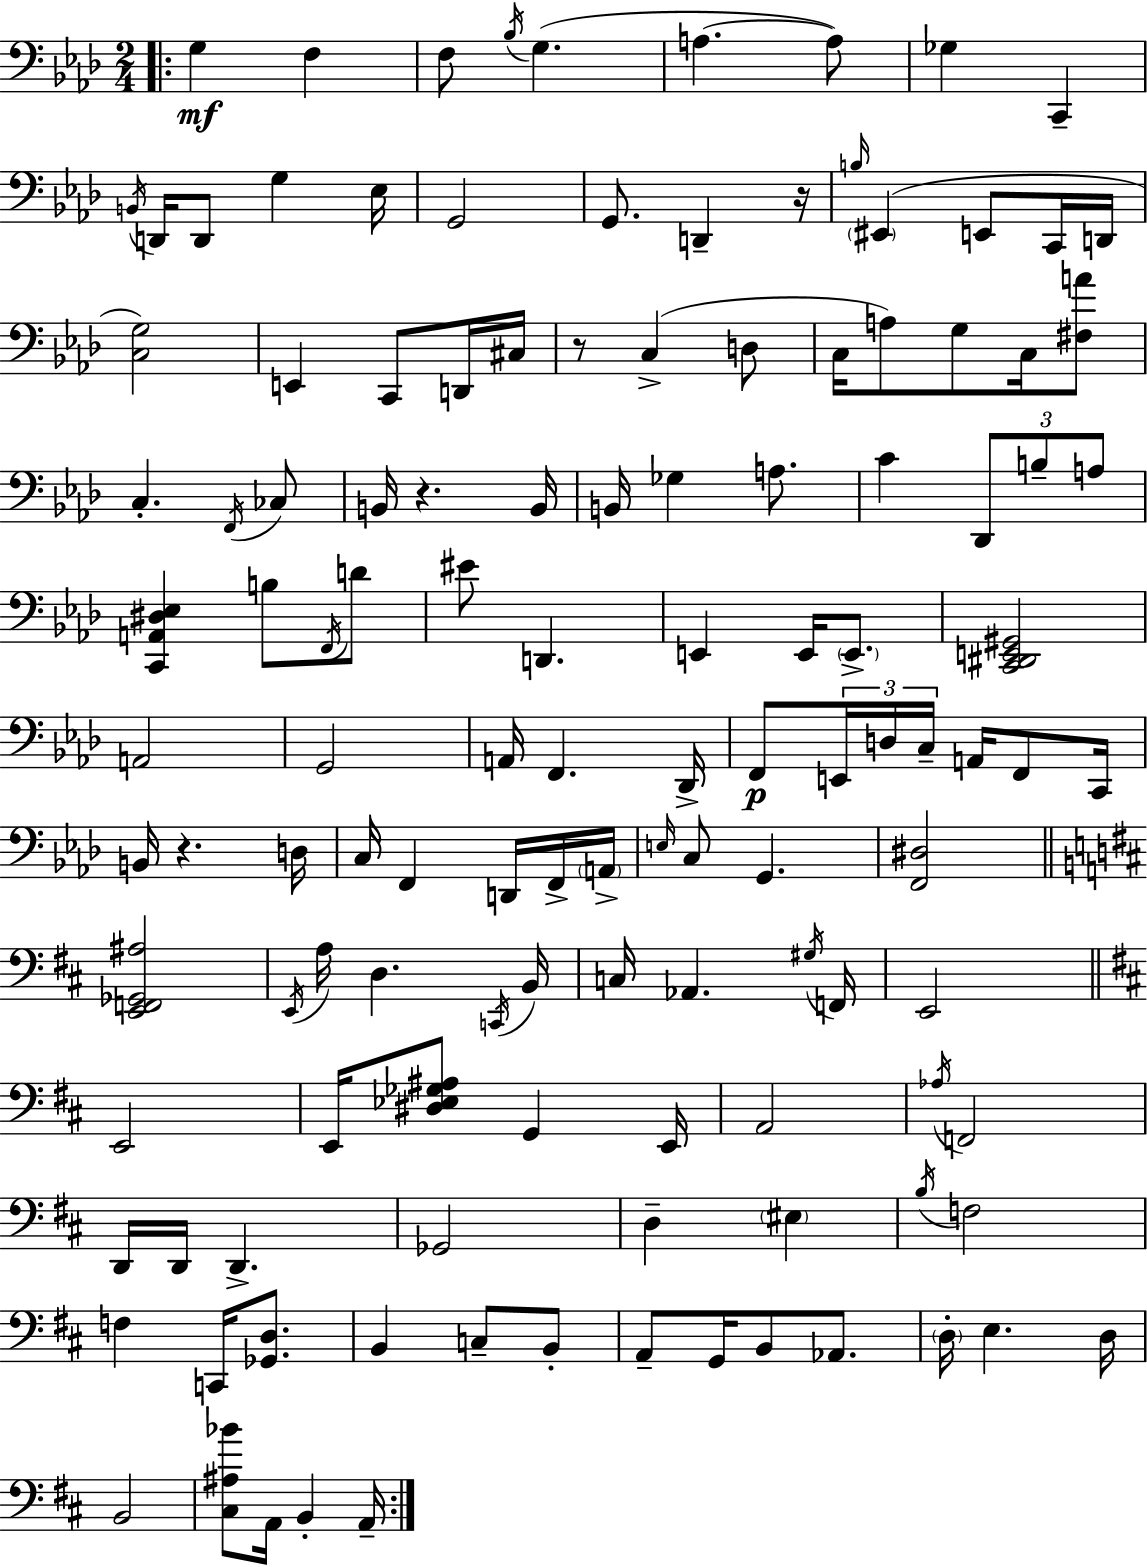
{
  \clef bass
  \numericTimeSignature
  \time 2/4
  \key f \minor
  \repeat volta 2 { \bar ".|:" g4\mf f4 | f8 \acciaccatura { bes16 }( g4. | a4.~ a8) | ges4 c,4-- | \break \acciaccatura { b,16 } d,16 d,8 g4 ees16 | g,2 | g,8. d,4-- r16 | \grace { b16 } \parenthesize eis,4( e,8 c,16 d,16 | \break <c g>2) | e,4 c,8 d,16 cis16 | r8 c4->( d8 | c16 a8) g8 c16 <fis a'>8 | \break c4.-. \acciaccatura { f,16 } ces8 | b,16 r4. b,16 | b,16 ges4 a8. | c'4 \tuplet 3/2 { des,8 b8-- a8 } | \break <c, a, dis ees>4 b8 \acciaccatura { f,16 } d'8 | eis'8 d,4. | e,4 e,16 \parenthesize e,8.-> | <c, dis, e, gis,>2 | \break a,2 | g,2 | a,16 f,4. des,16-> | f,8\p \tuplet 3/2 { e,16 d16 c16-- } a,16 f,8 c,16 | \break b,16 r4. d16 | c16 f,4 d,16 f,16-> \parenthesize a,16-> | \grace { e16 } c8 g,4. | <f, dis>2 | \break \bar "||" \break \key d \major <e, f, ges, ais>2 | \acciaccatura { e,16 } a16 d4. \acciaccatura { c,16 } b,16 | c16 aes,4. \acciaccatura { gis16 } f,16 | e,2 | \break \bar "||" \break \key b \minor e,2 | e,16 <dis ees ges ais>8 g,4 e,16 | a,2 | \acciaccatura { aes16 } f,2 | \break d,16 d,16 d,4.-> | ges,2 | d4-- \parenthesize eis4 | \acciaccatura { b16 } f2 | \break f4 c,16 <ges, d>8. | b,4 c8-- b,8-. | a,8-- g,16 b,8 aes,8. | \parenthesize d16-. e4. d16 | \break b,2 | <cis ais bes'>8 a,16 b,4-. a,16-- | }
}